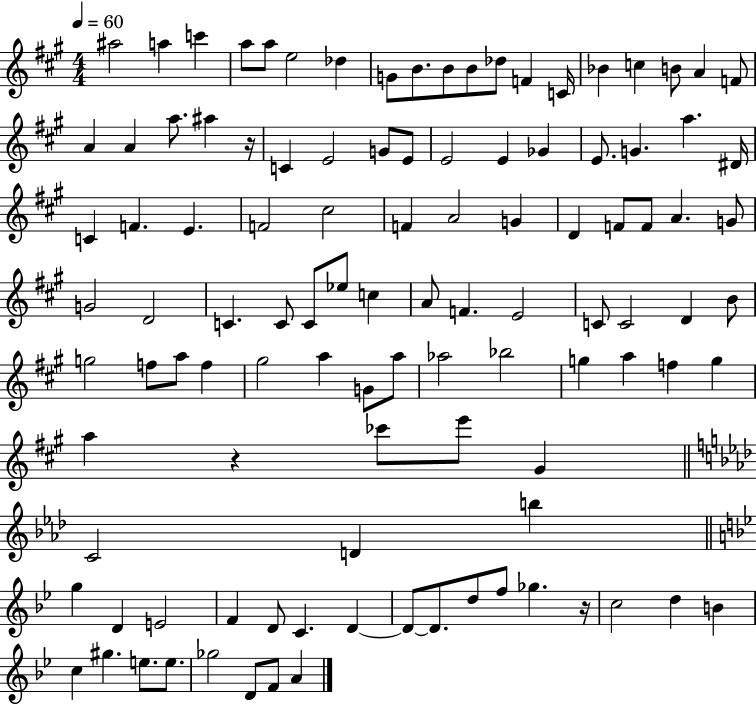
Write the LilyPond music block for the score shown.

{
  \clef treble
  \numericTimeSignature
  \time 4/4
  \key a \major
  \tempo 4 = 60
  ais''2 a''4 c'''4 | a''8 a''8 e''2 des''4 | g'8 b'8. b'8 b'8 des''8 f'4 c'16 | bes'4 c''4 b'8 a'4 f'8 | \break a'4 a'4 a''8. ais''4 r16 | c'4 e'2 g'8 e'8 | e'2 e'4 ges'4 | e'8. g'4. a''4. dis'16 | \break c'4 f'4. e'4. | f'2 cis''2 | f'4 a'2 g'4 | d'4 f'8 f'8 a'4. g'8 | \break g'2 d'2 | c'4. c'8 c'8 ees''8 c''4 | a'8 f'4. e'2 | c'8 c'2 d'4 b'8 | \break g''2 f''8 a''8 f''4 | gis''2 a''4 g'8 a''8 | aes''2 bes''2 | g''4 a''4 f''4 g''4 | \break a''4 r4 ces'''8 e'''8 gis'4 | \bar "||" \break \key aes \major c'2 d'4 b''4 | \bar "||" \break \key g \minor g''4 d'4 e'2 | f'4 d'8 c'4. d'4~ | d'8~ d'8. d''8 f''8 ges''4. r16 | c''2 d''4 b'4 | \break c''4 gis''4. e''8. e''8. | ges''2 d'8 f'8 a'4 | \bar "|."
}